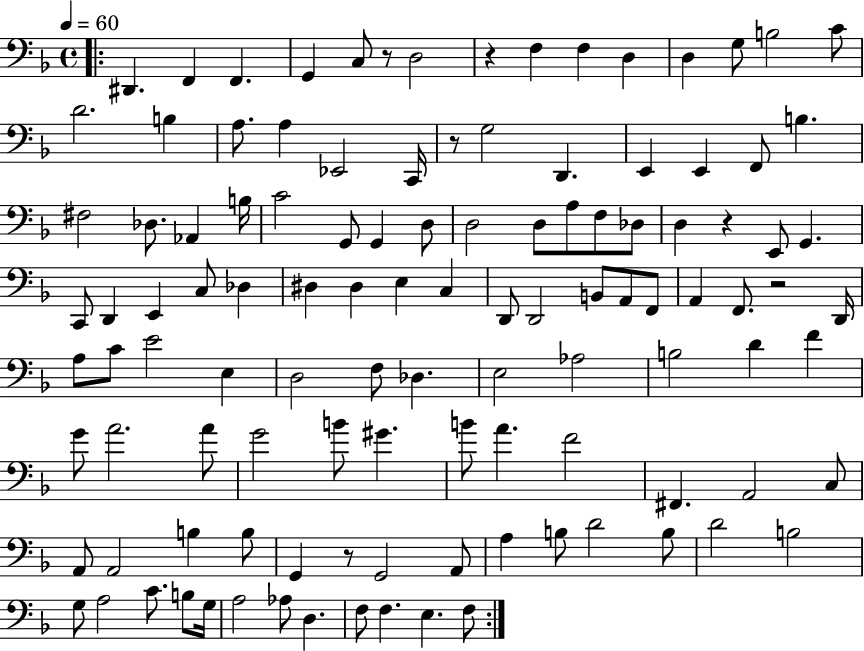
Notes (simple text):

D#2/q. F2/q F2/q. G2/q C3/e R/e D3/h R/q F3/q F3/q D3/q D3/q G3/e B3/h C4/e D4/h. B3/q A3/e. A3/q Eb2/h C2/s R/e G3/h D2/q. E2/q E2/q F2/e B3/q. F#3/h Db3/e. Ab2/q B3/s C4/h G2/e G2/q D3/e D3/h D3/e A3/e F3/e Db3/e D3/q R/q E2/e G2/q. C2/e D2/q E2/q C3/e Db3/q D#3/q D#3/q E3/q C3/q D2/e D2/h B2/e A2/e F2/e A2/q F2/e. R/h D2/s A3/e C4/e E4/h E3/q D3/h F3/e Db3/q. E3/h Ab3/h B3/h D4/q F4/q G4/e A4/h. A4/e G4/h B4/e G#4/q. B4/e A4/q. F4/h F#2/q. A2/h C3/e A2/e A2/h B3/q B3/e G2/q R/e G2/h A2/e A3/q B3/e D4/h B3/e D4/h B3/h G3/e A3/h C4/e. B3/e G3/s A3/h Ab3/e D3/q. F3/e F3/q. E3/q. F3/e